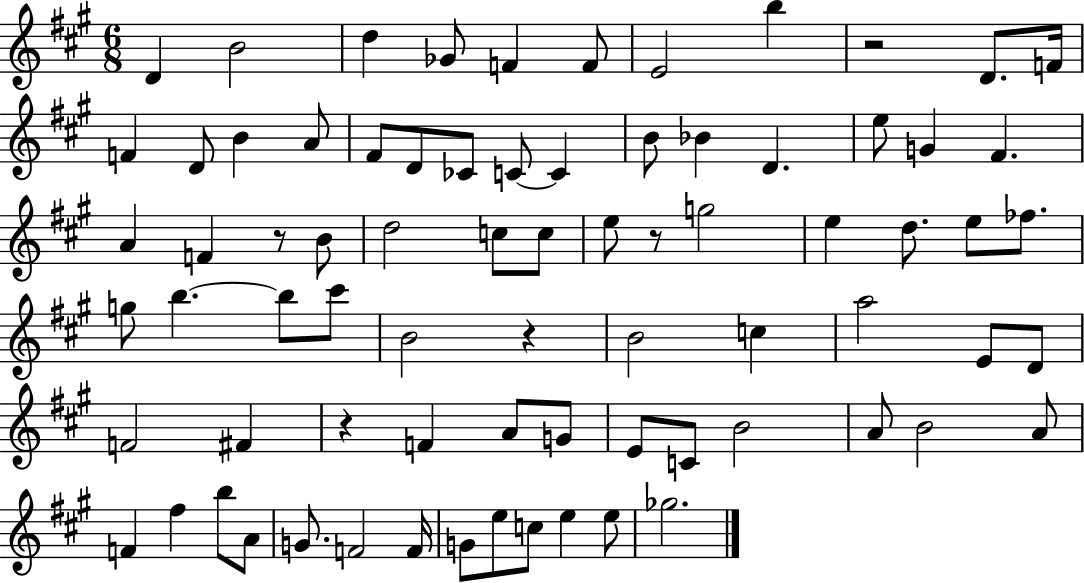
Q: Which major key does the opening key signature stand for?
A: A major